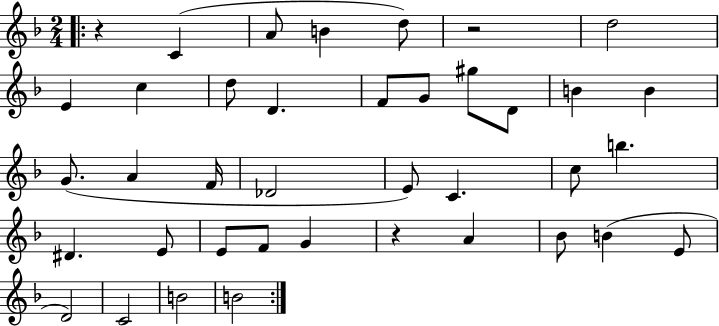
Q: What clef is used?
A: treble